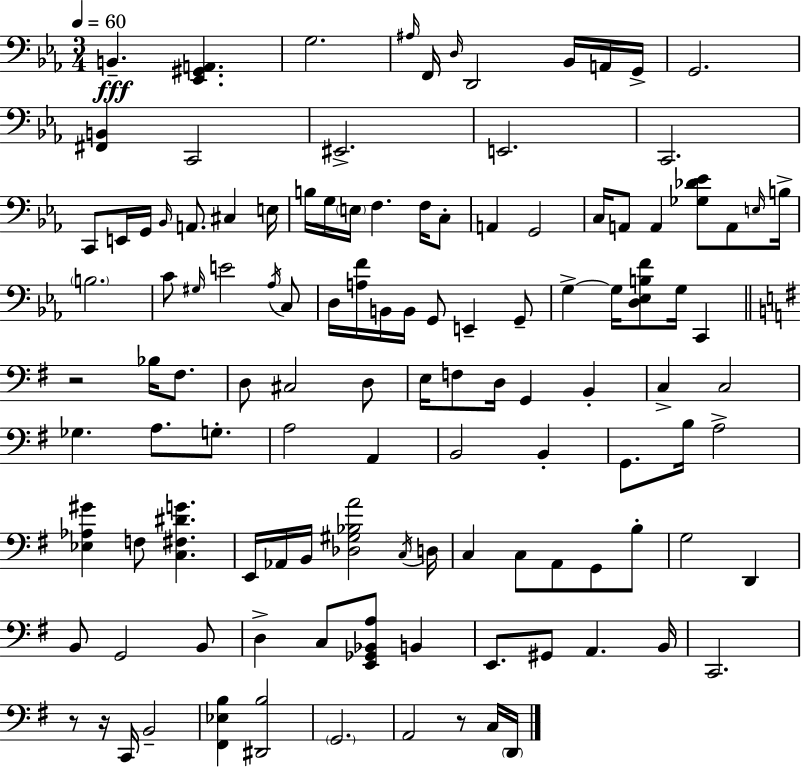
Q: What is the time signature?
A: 3/4